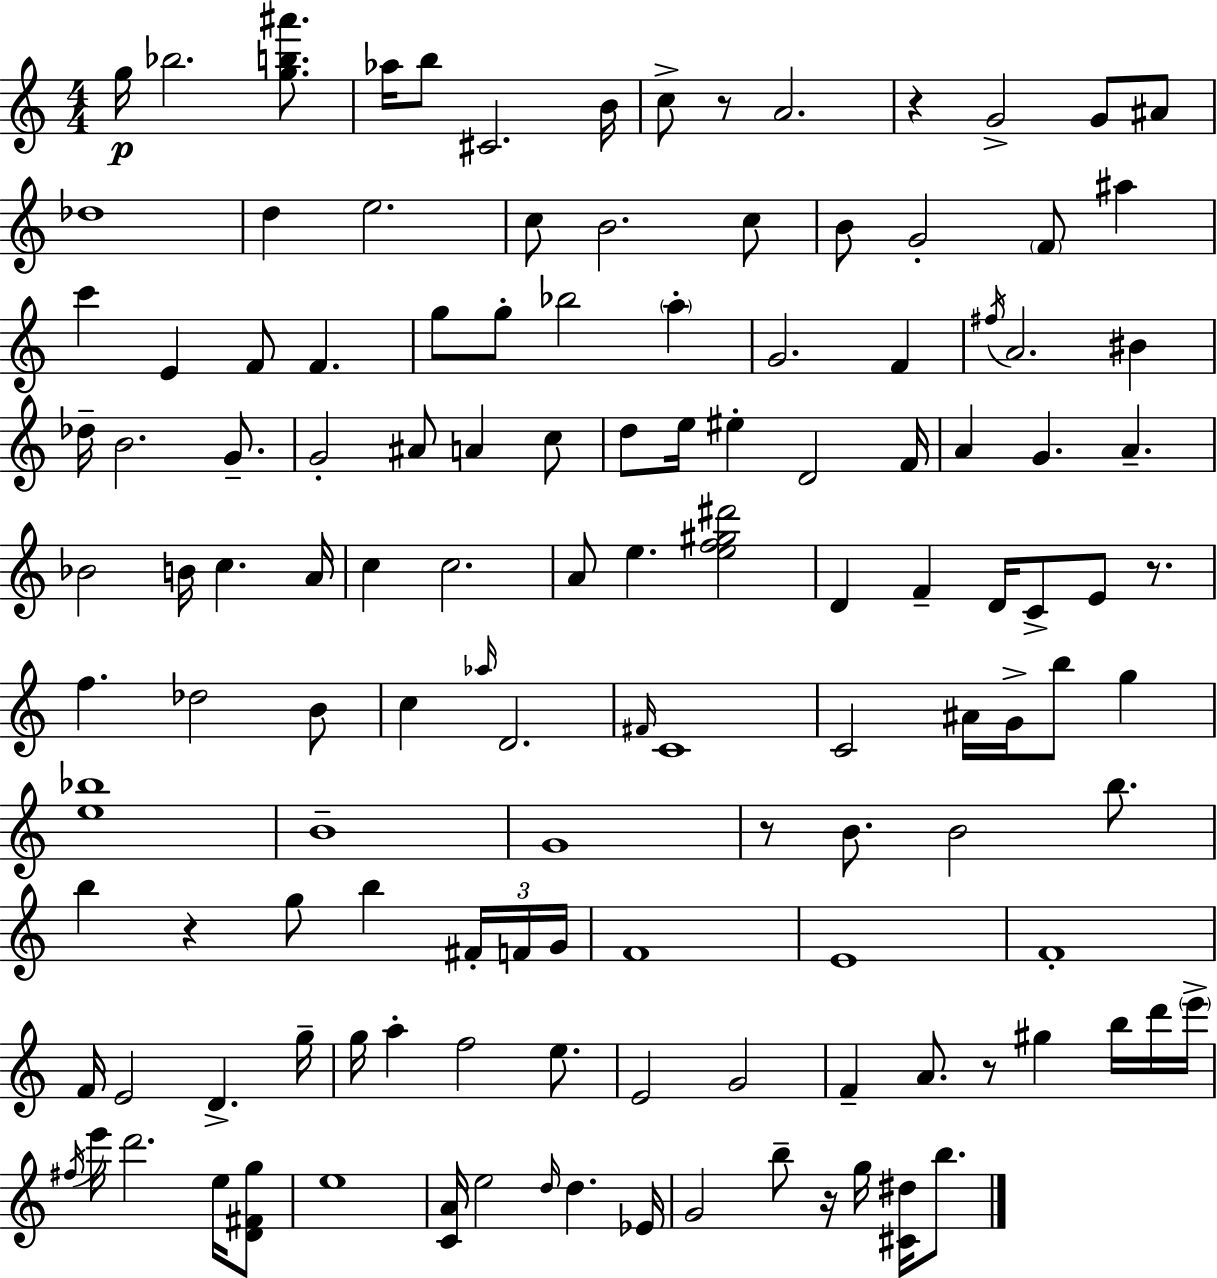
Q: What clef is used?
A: treble